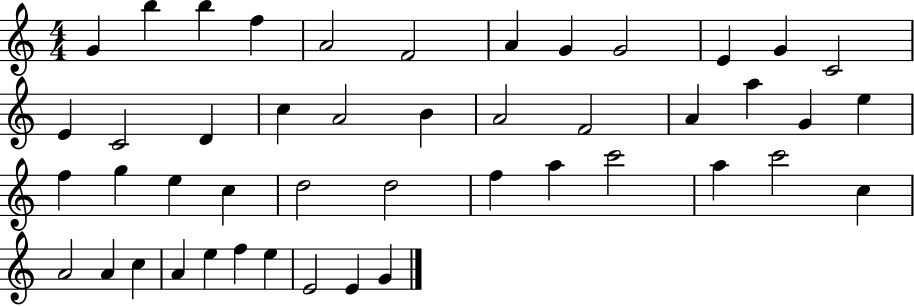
G4/q B5/q B5/q F5/q A4/h F4/h A4/q G4/q G4/h E4/q G4/q C4/h E4/q C4/h D4/q C5/q A4/h B4/q A4/h F4/h A4/q A5/q G4/q E5/q F5/q G5/q E5/q C5/q D5/h D5/h F5/q A5/q C6/h A5/q C6/h C5/q A4/h A4/q C5/q A4/q E5/q F5/q E5/q E4/h E4/q G4/q